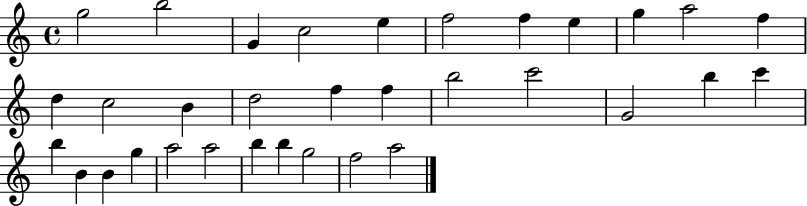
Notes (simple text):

G5/h B5/h G4/q C5/h E5/q F5/h F5/q E5/q G5/q A5/h F5/q D5/q C5/h B4/q D5/h F5/q F5/q B5/h C6/h G4/h B5/q C6/q B5/q B4/q B4/q G5/q A5/h A5/h B5/q B5/q G5/h F5/h A5/h